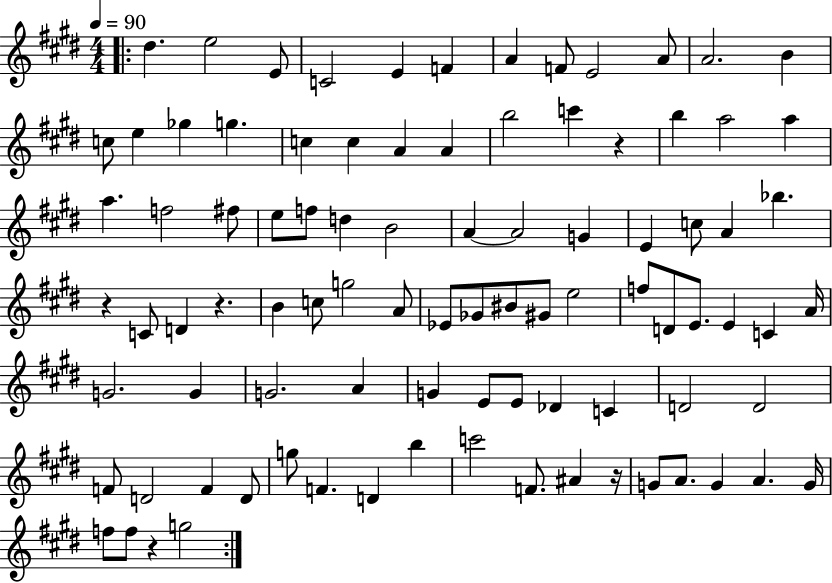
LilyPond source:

{
  \clef treble
  \numericTimeSignature
  \time 4/4
  \key e \major
  \tempo 4 = 90
  \repeat volta 2 { \bar ".|:" dis''4. e''2 e'8 | c'2 e'4 f'4 | a'4 f'8 e'2 a'8 | a'2. b'4 | \break c''8 e''4 ges''4 g''4. | c''4 c''4 a'4 a'4 | b''2 c'''4 r4 | b''4 a''2 a''4 | \break a''4. f''2 fis''8 | e''8 f''8 d''4 b'2 | a'4~ a'2 g'4 | e'4 c''8 a'4 bes''4. | \break r4 c'8 d'4 r4. | b'4 c''8 g''2 a'8 | ees'8 ges'8 bis'8 gis'8 e''2 | f''8 d'8 e'8. e'4 c'4 a'16 | \break g'2. g'4 | g'2. a'4 | g'4 e'8 e'8 des'4 c'4 | d'2 d'2 | \break f'8 d'2 f'4 d'8 | g''8 f'4. d'4 b''4 | c'''2 f'8. ais'4 r16 | g'8 a'8. g'4 a'4. g'16 | \break f''8 f''8 r4 g''2 | }
}